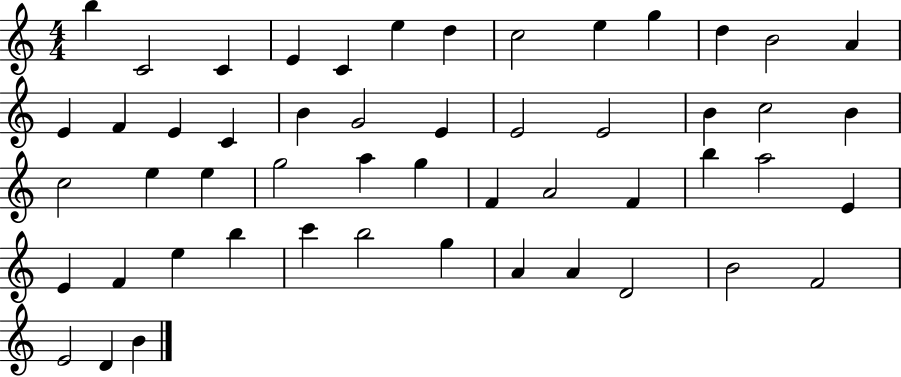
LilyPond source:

{
  \clef treble
  \numericTimeSignature
  \time 4/4
  \key c \major
  b''4 c'2 c'4 | e'4 c'4 e''4 d''4 | c''2 e''4 g''4 | d''4 b'2 a'4 | \break e'4 f'4 e'4 c'4 | b'4 g'2 e'4 | e'2 e'2 | b'4 c''2 b'4 | \break c''2 e''4 e''4 | g''2 a''4 g''4 | f'4 a'2 f'4 | b''4 a''2 e'4 | \break e'4 f'4 e''4 b''4 | c'''4 b''2 g''4 | a'4 a'4 d'2 | b'2 f'2 | \break e'2 d'4 b'4 | \bar "|."
}